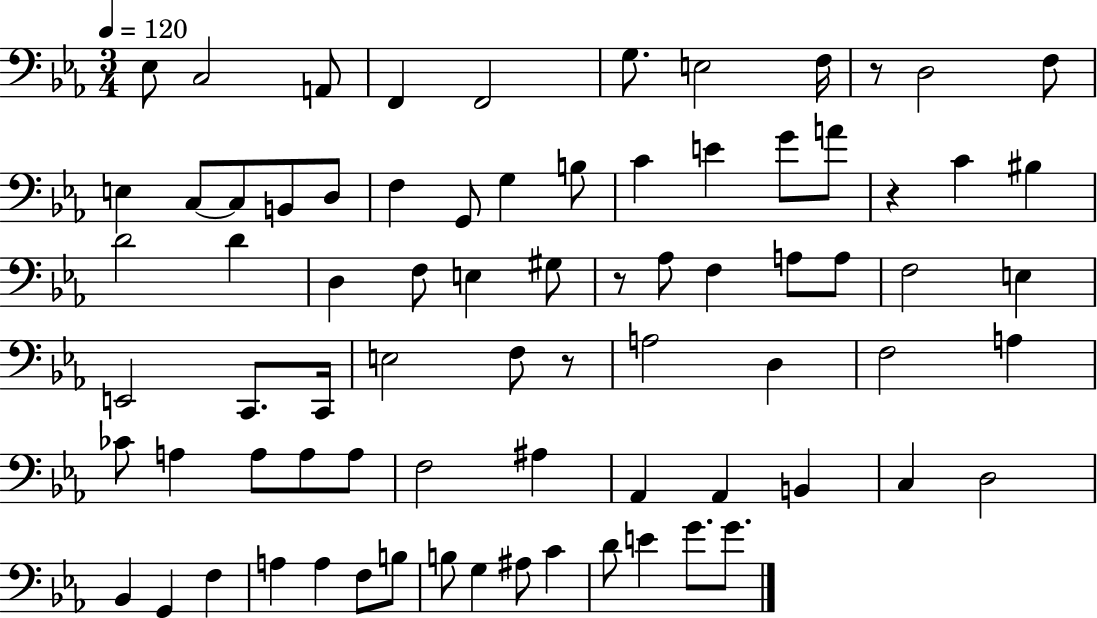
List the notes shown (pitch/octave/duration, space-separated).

Eb3/e C3/h A2/e F2/q F2/h G3/e. E3/h F3/s R/e D3/h F3/e E3/q C3/e C3/e B2/e D3/e F3/q G2/e G3/q B3/e C4/q E4/q G4/e A4/e R/q C4/q B#3/q D4/h D4/q D3/q F3/e E3/q G#3/e R/e Ab3/e F3/q A3/e A3/e F3/h E3/q E2/h C2/e. C2/s E3/h F3/e R/e A3/h D3/q F3/h A3/q Cb4/e A3/q A3/e A3/e A3/e F3/h A#3/q Ab2/q Ab2/q B2/q C3/q D3/h Bb2/q G2/q F3/q A3/q A3/q F3/e B3/e B3/e G3/q A#3/e C4/q D4/e E4/q G4/e. G4/e.